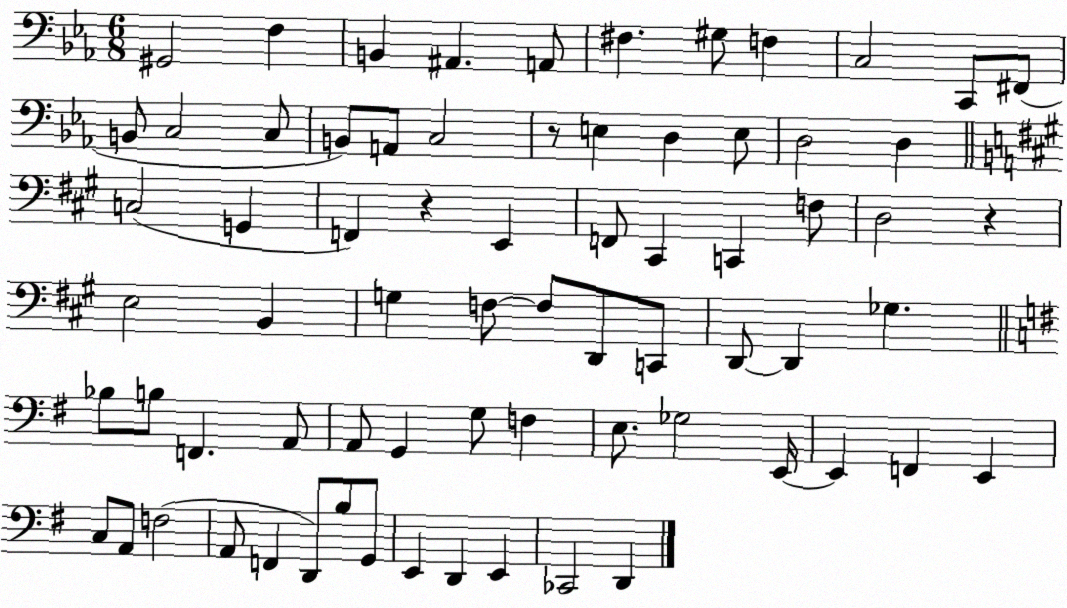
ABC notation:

X:1
T:
M:6/8
L:1/8
K:Eb clef=bass
^G,,4 F,2 | =B,,2 ^A,,3 =A,, | ^F,3 ^G, =F,2 | C,4 C,, (^F,, |
=B,, C,4 C, | =B,,) =A,, C,4 | z =E,2 D,2 =E, | D,4 D,2 ||
K:A clef=bass
(=C,4 =G,,2 | =F,,2) z2 E,,2 | =F,, C,,2 =C,,2 =F, | D,4 z2 |
E,4 B,,2 | =G,2 =F,- =F, D,, =C,, | D,,- D,,2 _G,3 ||
K:G clef=bass
_B, =B, =F,,3 A,, | A,, G,,2 G, =F,2 | E,3/2 _G,4 E,,/2- | E,,2 =F,,2 E,,2 |
C, A,, (=F,4 | A,, =F,,2 D,,) B, G,, | E,,2 D,,2 E,,2 | _C,,4 D,,2 |]